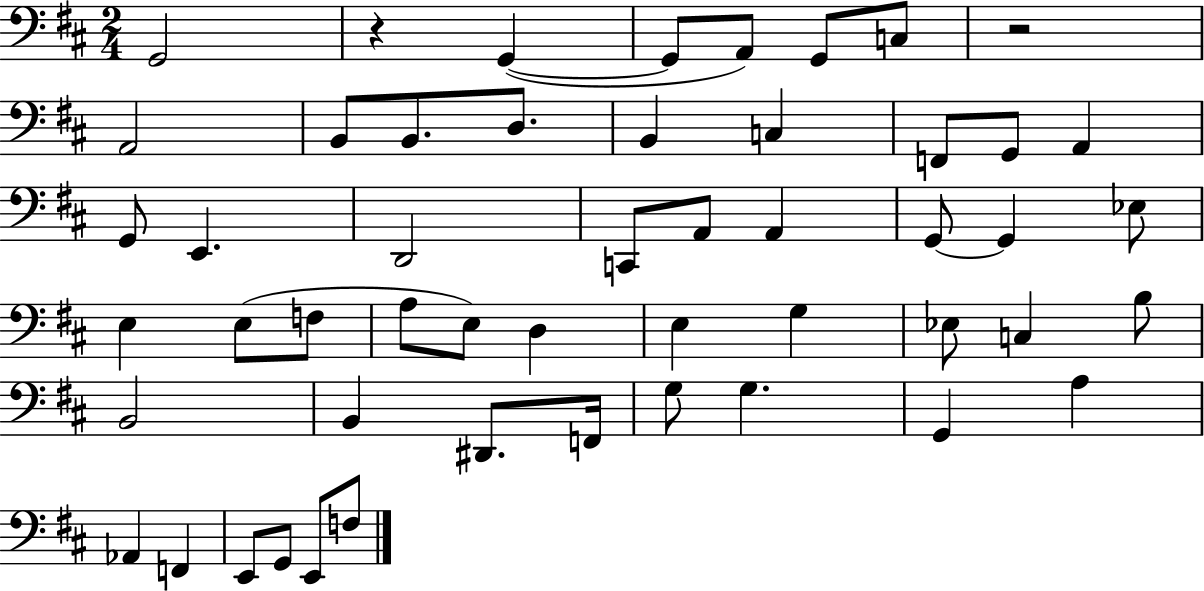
X:1
T:
M:2/4
L:1/8
K:D clef=bass
G,,4 | z2 (G,,2- | G,, A,,) G,, =C, | z4 |
A,,4 | B,, B,,3/2 D,3/2 | B,,2 =C,2 | =F,, G,, A,,2 |
G,, E,,3 | D,,4 | =C,, A,, A,,2 | G,,- G,,2 _E, |
E,2 (E, =F, | A, E,) D,2 | E,2 G,2 | _E, =C,2 B, |
B,,4 | B,,2 ^D,,3/2 =F,,/2 | G, G,3 | G,,2 A,2 |
_A,,2 =F,,2 | E,, G,, E,, =F, |]